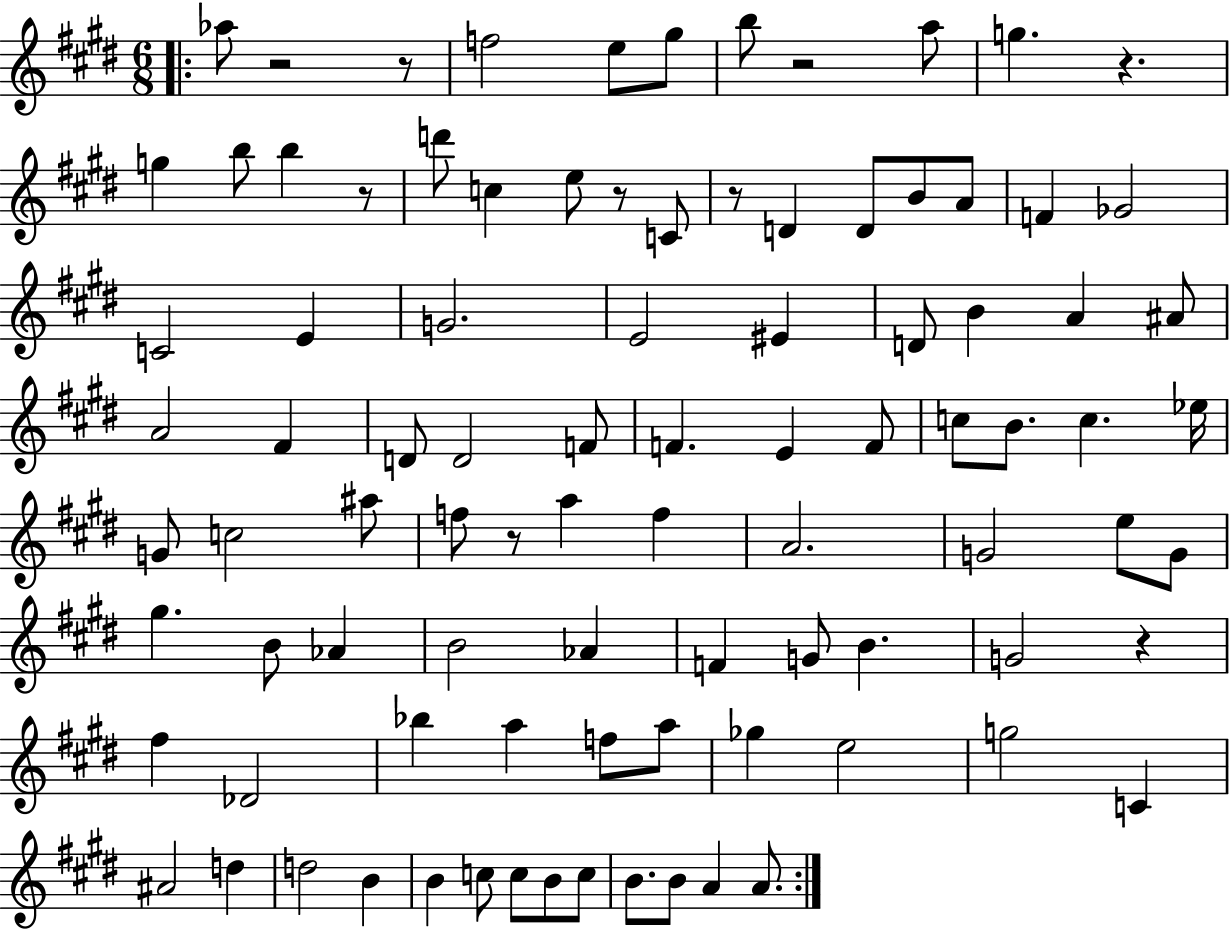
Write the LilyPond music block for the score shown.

{
  \clef treble
  \numericTimeSignature
  \time 6/8
  \key e \major
  \repeat volta 2 { \bar ".|:" aes''8 r2 r8 | f''2 e''8 gis''8 | b''8 r2 a''8 | g''4. r4. | \break g''4 b''8 b''4 r8 | d'''8 c''4 e''8 r8 c'8 | r8 d'4 d'8 b'8 a'8 | f'4 ges'2 | \break c'2 e'4 | g'2. | e'2 eis'4 | d'8 b'4 a'4 ais'8 | \break a'2 fis'4 | d'8 d'2 f'8 | f'4. e'4 f'8 | c''8 b'8. c''4. ees''16 | \break g'8 c''2 ais''8 | f''8 r8 a''4 f''4 | a'2. | g'2 e''8 g'8 | \break gis''4. b'8 aes'4 | b'2 aes'4 | f'4 g'8 b'4. | g'2 r4 | \break fis''4 des'2 | bes''4 a''4 f''8 a''8 | ges''4 e''2 | g''2 c'4 | \break ais'2 d''4 | d''2 b'4 | b'4 c''8 c''8 b'8 c''8 | b'8. b'8 a'4 a'8. | \break }
}